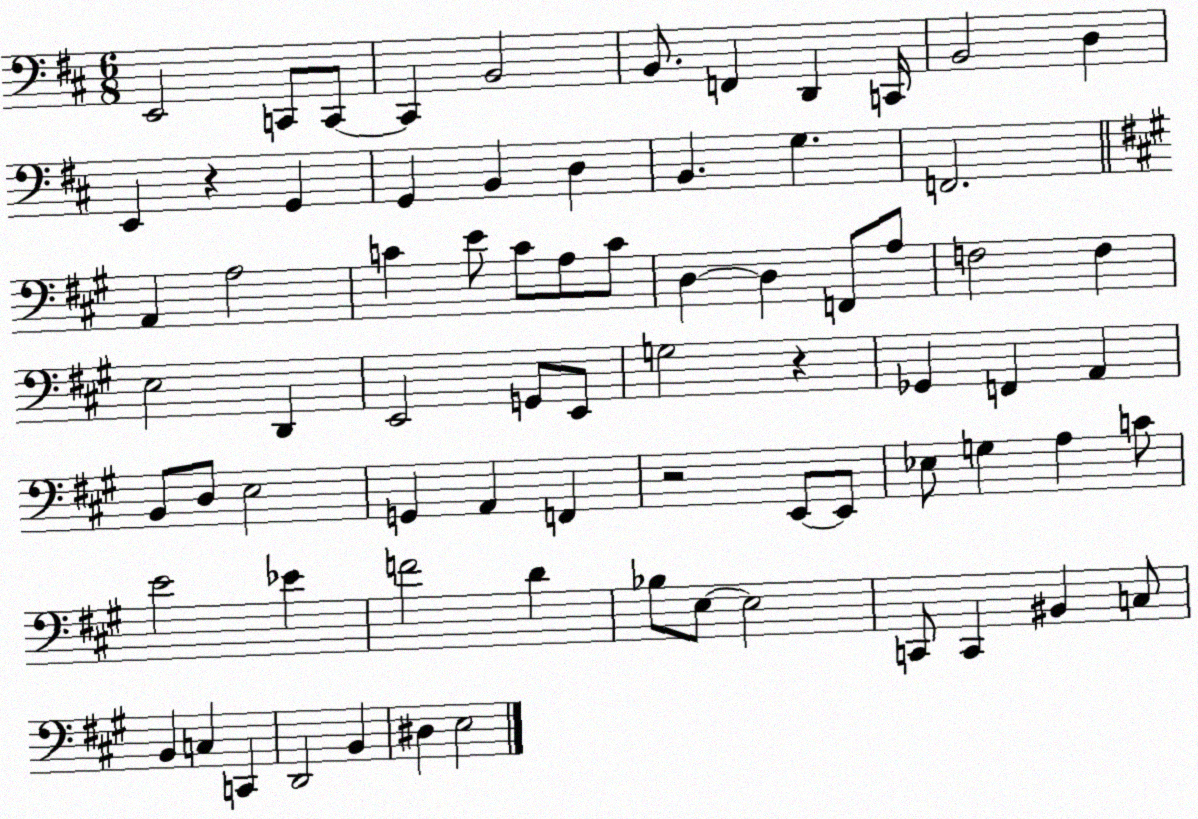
X:1
T:
M:6/8
L:1/8
K:D clef=bass
E,,4 =C,, =C,,- | =C,,2 B,,4 | B,,3/2 =F,,2 D,,2 =C,,/2 | B,,4 D,2 |
E,,2 z2 G,,2 | G,,2 B,,2 D,2 | B,,3 G,3 | =F,,6 ||
K:A clef=bass
A,,2 A,4 | =C2 E =C A, =C | D,2- D,2 =F,, A, | =F,4 =F,2 |
E,4 D,,2 | E,,4 =G,, E,, | =G,4 z2 | _G,,2 =F,,2 A,,2 |
B,, D, E,4 | =G,,2 A,,2 =F,,2 | z4 E,,- E,, | _E, =G,2 A,2 =C |
E4 _E2 | =F4 D2 | _B, E,- E,4 | =C,, =C,,2 ^B,,2 =C, |
B,,2 =C,2 =C,,2 | D,,4 B,,2 | ^D,2 E,4 |]